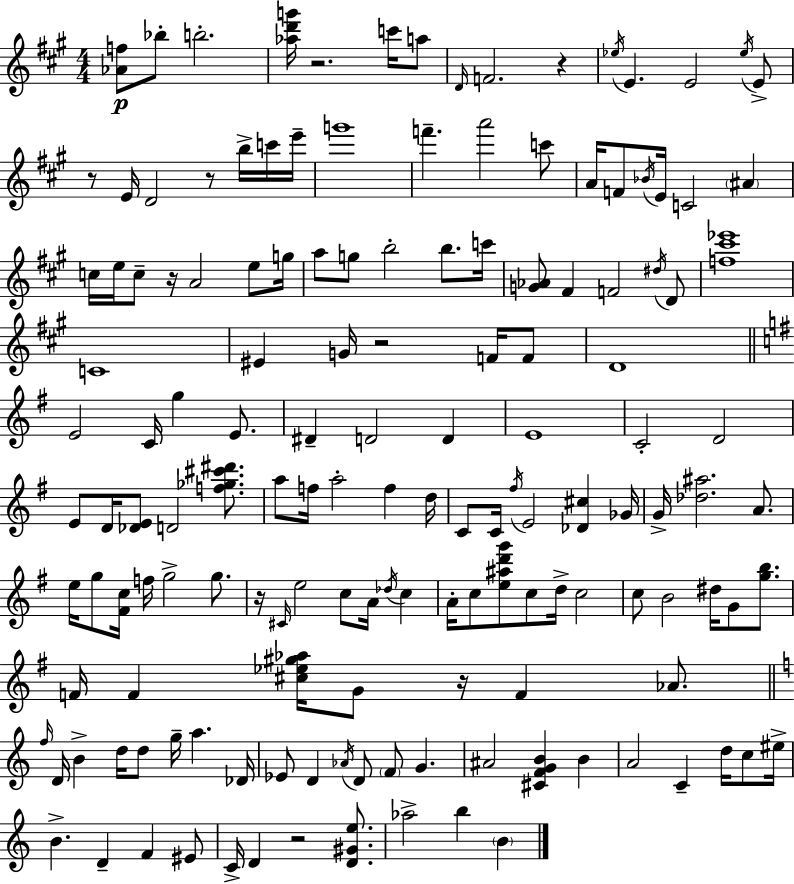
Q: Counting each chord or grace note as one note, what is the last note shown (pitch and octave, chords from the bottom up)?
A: B4